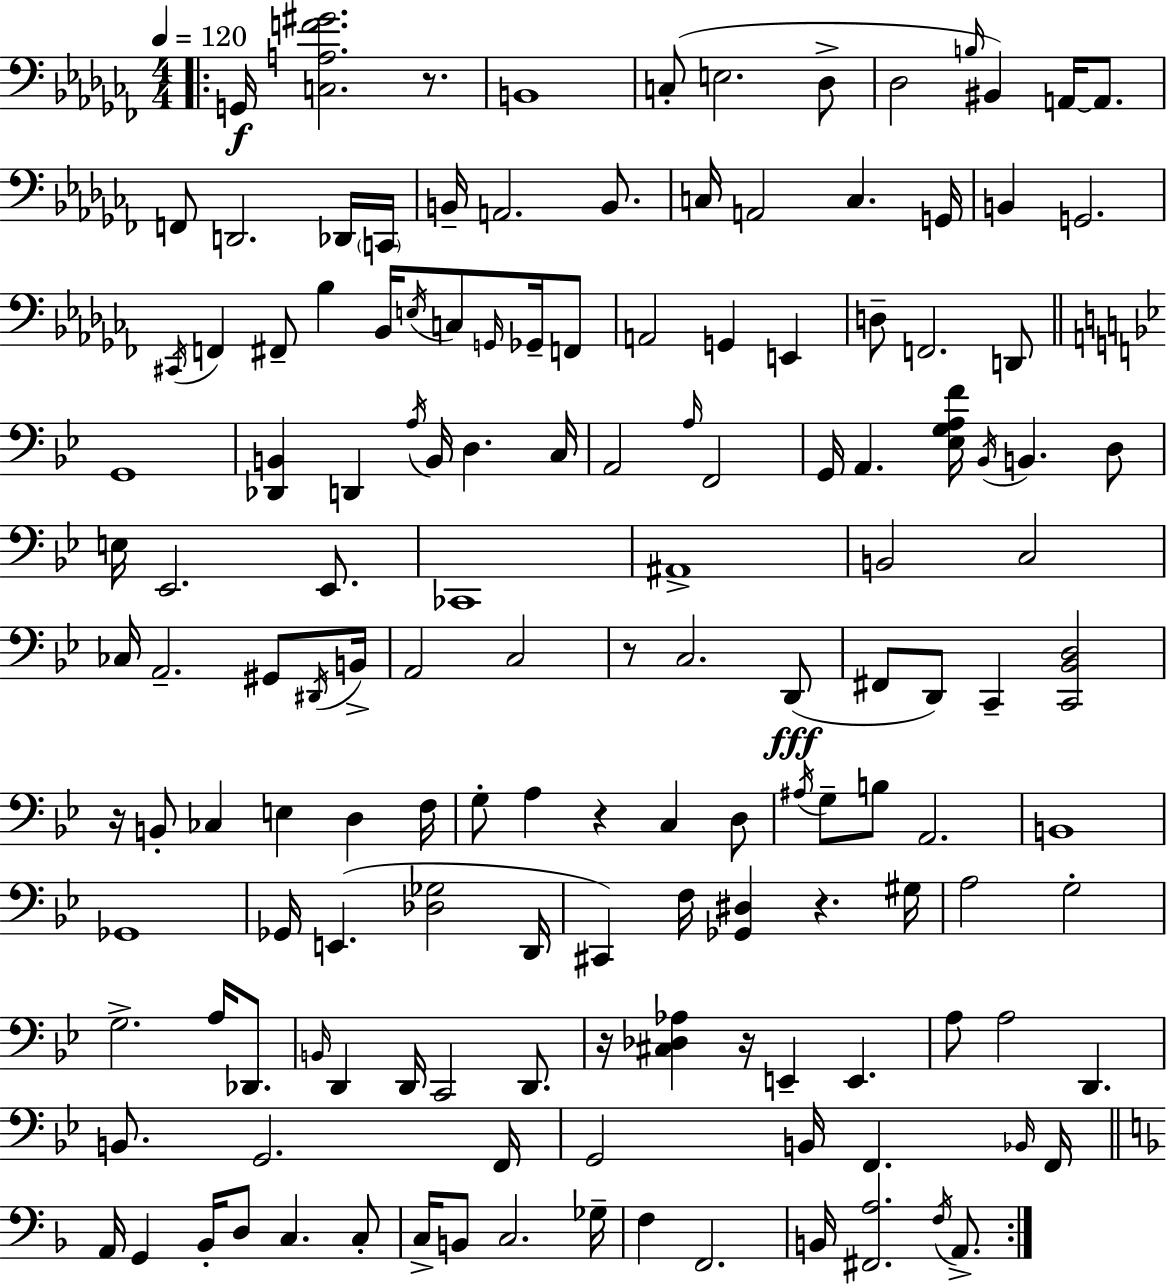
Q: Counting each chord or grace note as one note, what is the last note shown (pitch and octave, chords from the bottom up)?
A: A2